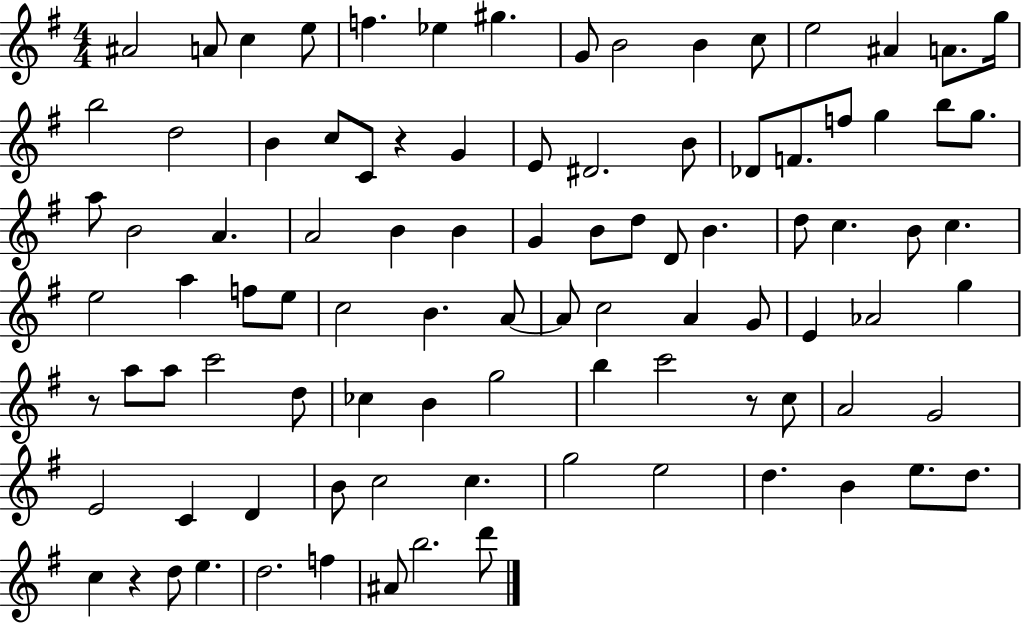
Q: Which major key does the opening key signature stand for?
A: G major